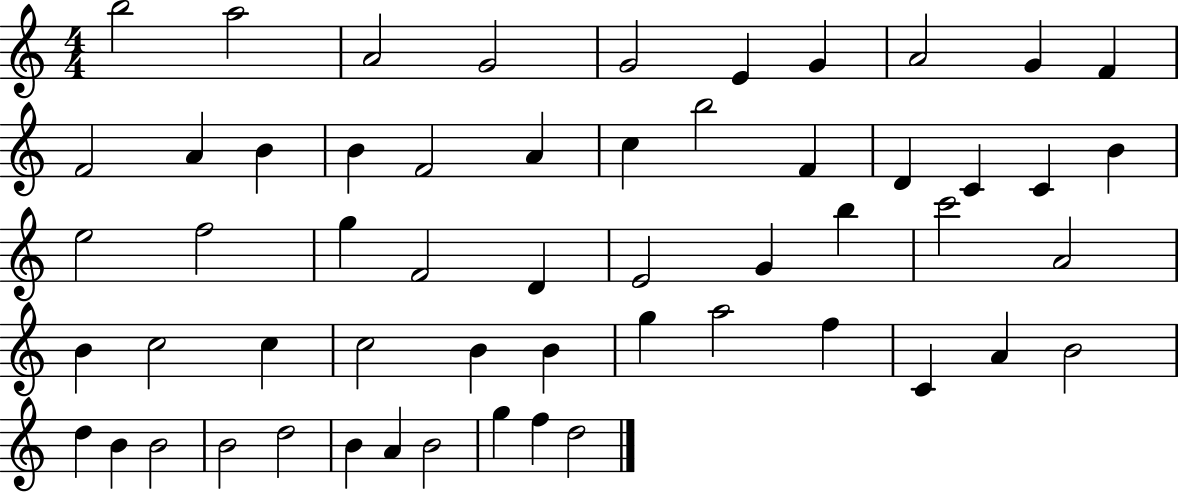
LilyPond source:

{
  \clef treble
  \numericTimeSignature
  \time 4/4
  \key c \major
  b''2 a''2 | a'2 g'2 | g'2 e'4 g'4 | a'2 g'4 f'4 | \break f'2 a'4 b'4 | b'4 f'2 a'4 | c''4 b''2 f'4 | d'4 c'4 c'4 b'4 | \break e''2 f''2 | g''4 f'2 d'4 | e'2 g'4 b''4 | c'''2 a'2 | \break b'4 c''2 c''4 | c''2 b'4 b'4 | g''4 a''2 f''4 | c'4 a'4 b'2 | \break d''4 b'4 b'2 | b'2 d''2 | b'4 a'4 b'2 | g''4 f''4 d''2 | \break \bar "|."
}